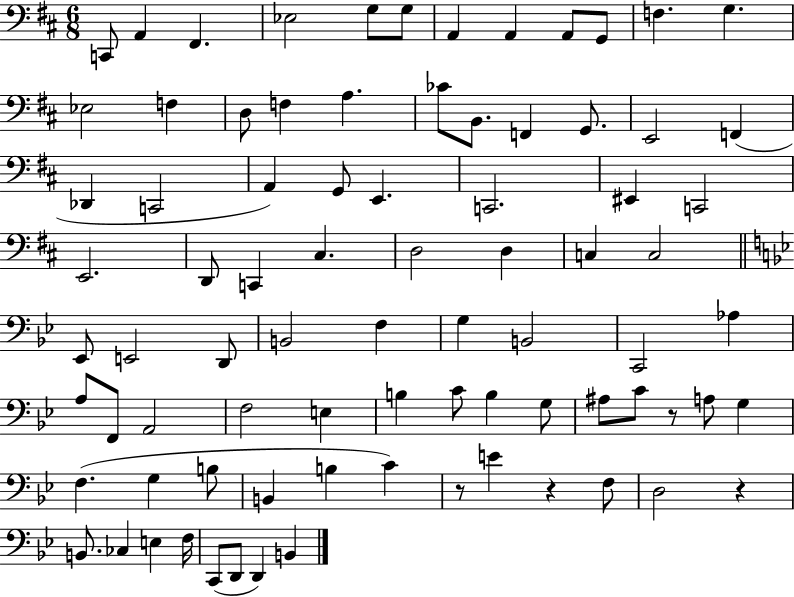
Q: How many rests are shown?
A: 4